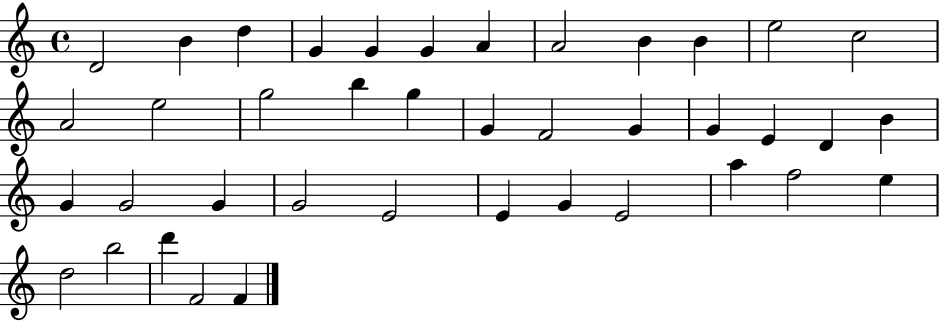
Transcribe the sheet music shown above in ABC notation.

X:1
T:
M:C
L:1/8
K:C
D4 B2 d2 | G2 G2 G2 A2 | A4 B2 B2 | e4 c4 |
A4 e4 | g4 b2 g2 | G2 F4 G2 | G2 E2 D2 B2 |
G2 G4 G2 | G4 E4 | E2 G2 E4 | a2 f4 e2 |
d4 b4 | d'2 F4 F2 |]